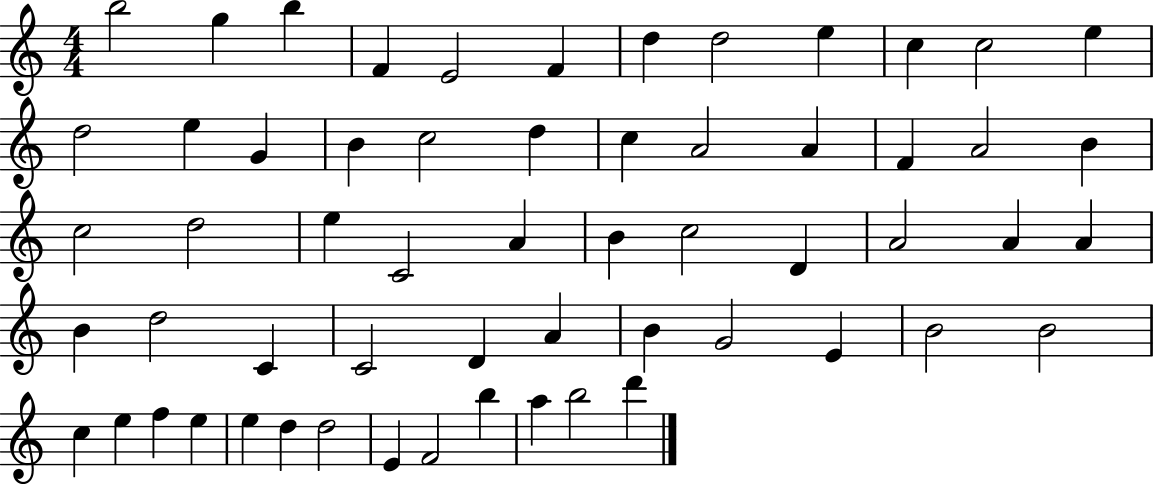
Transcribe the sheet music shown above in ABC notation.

X:1
T:
M:4/4
L:1/8
K:C
b4 g2 b2 | F2 E4 F2 | d2 d4 e2 | c2 c4 e2 |
d4 e2 G2 | B2 c4 d2 | c2 A4 A2 | F2 A4 B2 |
c4 d4 | e2 C4 A2 | B2 c4 D2 | A4 A2 A2 |
B2 d4 C2 | C4 D2 A2 | B2 G4 E2 | B4 B4 |
c2 e2 f2 e2 | e2 d2 d4 | E2 F4 b2 | a2 b4 d'2 |]